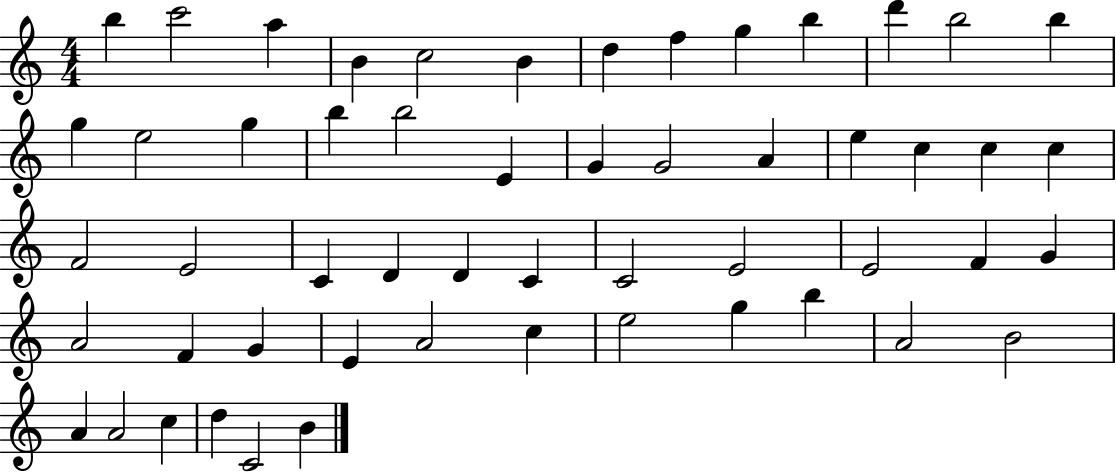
X:1
T:
M:4/4
L:1/8
K:C
b2 c'4 a2 | B2 c4 B2 | d2 f2 g2 b2 | d'2 b4 b2 |
g2 e4 g2 | b2 b4 E2 | G2 G4 A2 | e2 c2 c2 c2 |
F4 E4 | C2 D2 D2 C2 | C4 E4 | E4 F2 G2 |
A4 F2 G2 | E2 A4 c2 | e4 g2 b2 | A4 B4 |
A2 A4 c2 | d2 C4 B2 |]